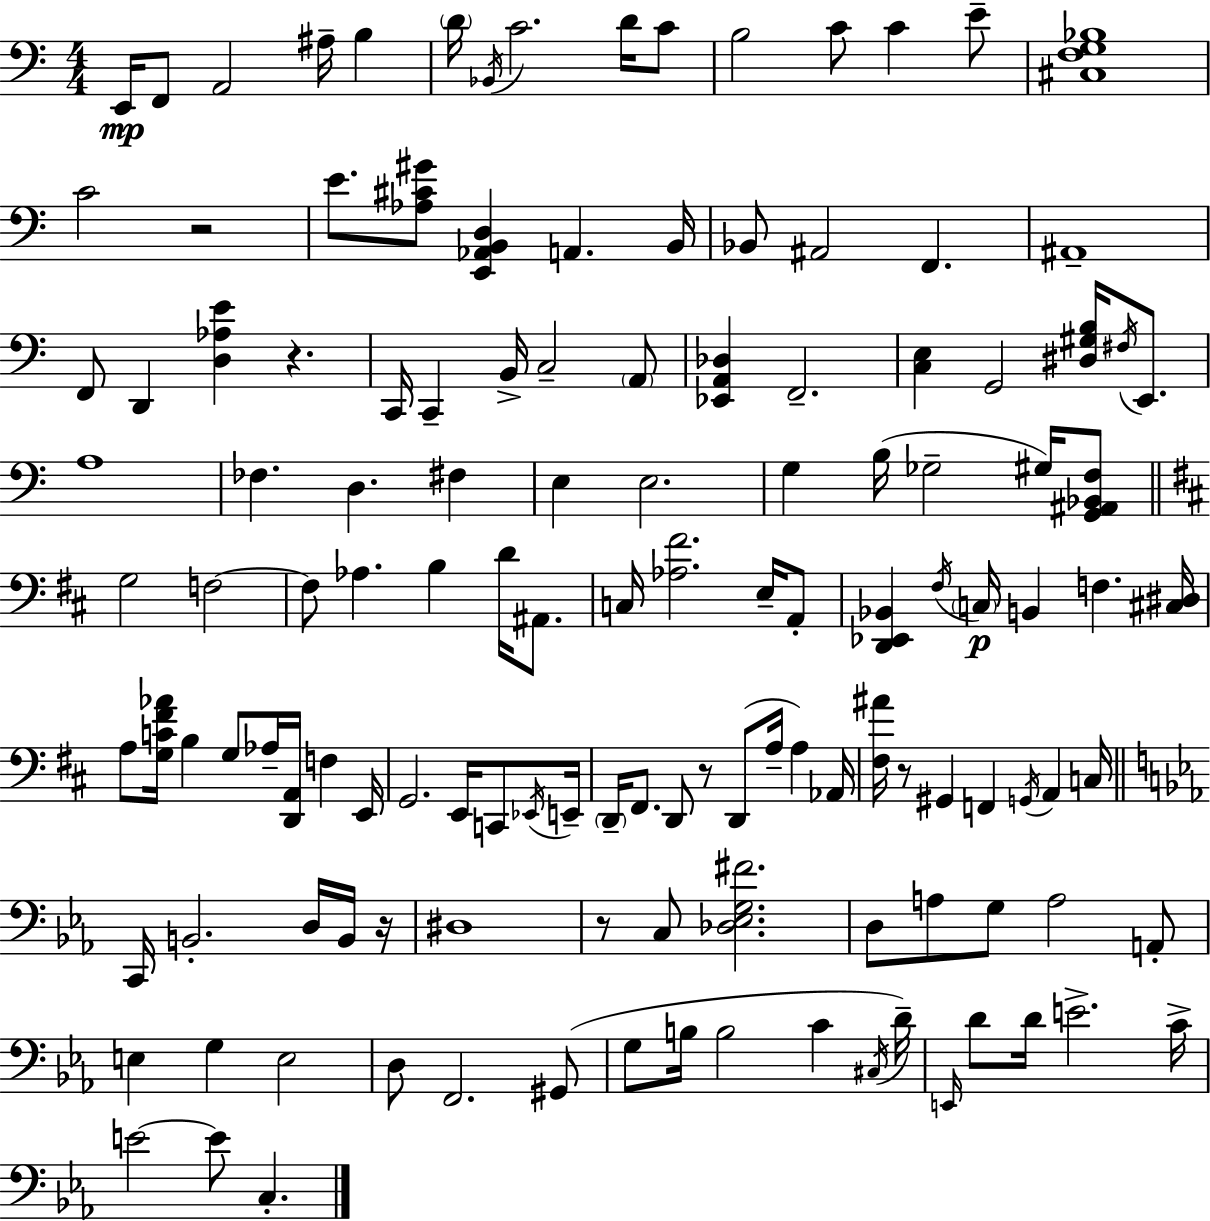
E2/s F2/e A2/h A#3/s B3/q D4/s {Bb2/s} C4/h. D4/s C4/e B3/h C4/e C4/q E4/e [C#3,F3,G3,Bb3]/w C4/h R/h E4/e. [Ab3,C#4,G#4]/e [E2,Ab2,B2,D3]/q A2/q. B2/s Bb2/e A#2/h F2/q. A#2/w F2/e D2/q [D3,Ab3,E4]/q R/q. C2/s C2/q B2/s C3/h A2/e [Eb2,A2,Db3]/q F2/h. [C3,E3]/q G2/h [D#3,G#3,B3]/s {F#3/s} E2/e. A3/w Fb3/q. D3/q. F#3/q E3/q E3/h. G3/q B3/s Gb3/h G#3/s [G2,A#2,Bb2,F3]/e G3/h F3/h F3/e Ab3/q. B3/q D4/s A#2/e. C3/s [Ab3,F#4]/h. E3/s A2/e [D2,Eb2,Bb2]/q {F#3/s} C3/s B2/q F3/q. [C#3,D#3]/s A3/e [G3,C4,F#4,Ab4]/s B3/q G3/e Ab3/s [D2,A2]/s F3/q E2/s G2/h. E2/s C2/e {Eb2/s} E2/s D2/s F#2/e. D2/e R/e D2/e A3/s A3/q Ab2/s [F#3,A#4]/s R/e G#2/q F2/q {G2/s} A2/q C3/s C2/s B2/h. D3/s B2/s R/s D#3/w R/e C3/e [Db3,Eb3,G3,F#4]/h. D3/e A3/e G3/e A3/h A2/e E3/q G3/q E3/h D3/e F2/h. G#2/e G3/e B3/s B3/h C4/q {C#3/s} D4/s {E2/s} D4/e D4/s E4/h. C4/s E4/h E4/e C3/q.